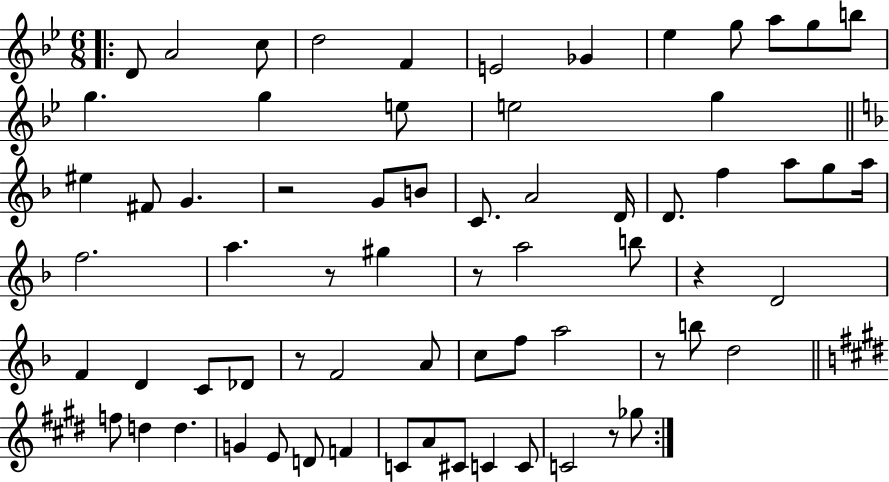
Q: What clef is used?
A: treble